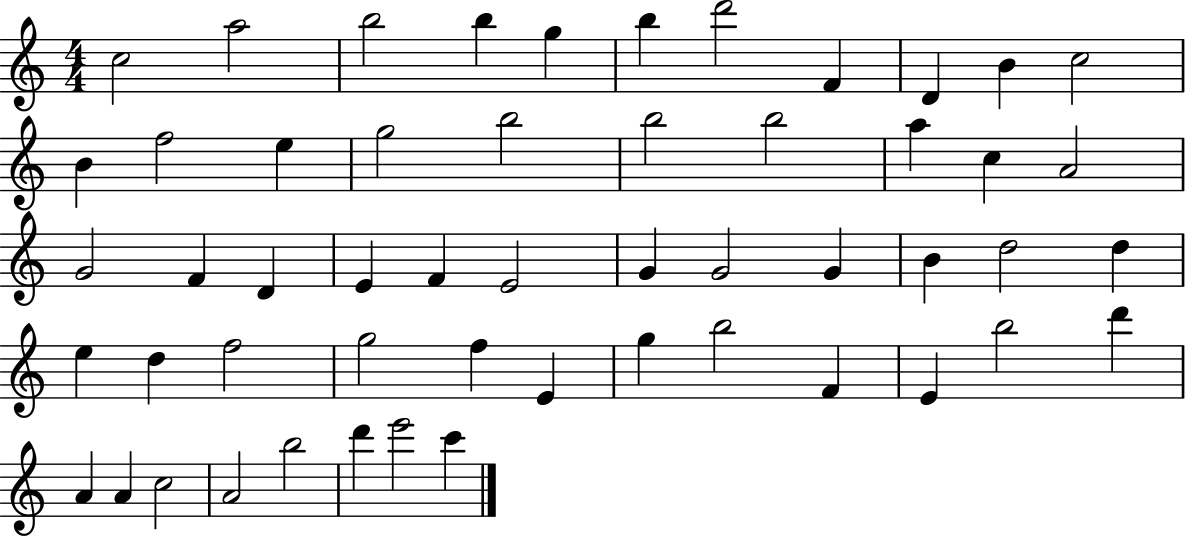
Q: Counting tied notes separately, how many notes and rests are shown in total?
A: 53